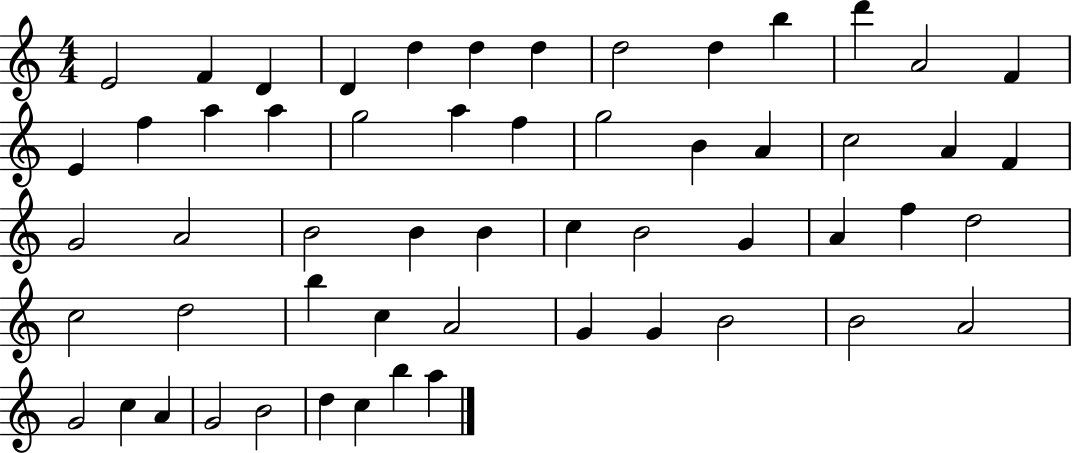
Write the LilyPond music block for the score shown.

{
  \clef treble
  \numericTimeSignature
  \time 4/4
  \key c \major
  e'2 f'4 d'4 | d'4 d''4 d''4 d''4 | d''2 d''4 b''4 | d'''4 a'2 f'4 | \break e'4 f''4 a''4 a''4 | g''2 a''4 f''4 | g''2 b'4 a'4 | c''2 a'4 f'4 | \break g'2 a'2 | b'2 b'4 b'4 | c''4 b'2 g'4 | a'4 f''4 d''2 | \break c''2 d''2 | b''4 c''4 a'2 | g'4 g'4 b'2 | b'2 a'2 | \break g'2 c''4 a'4 | g'2 b'2 | d''4 c''4 b''4 a''4 | \bar "|."
}